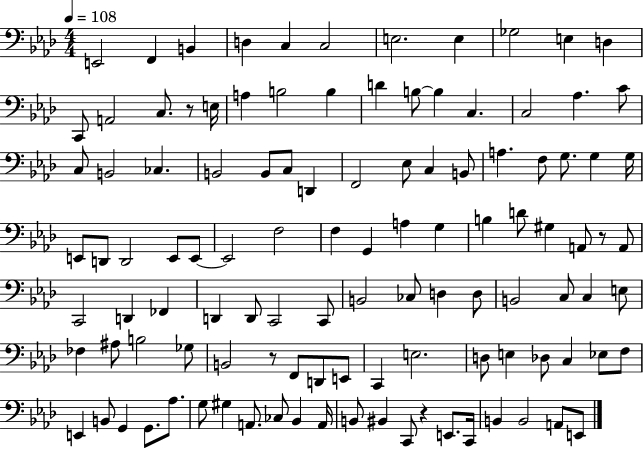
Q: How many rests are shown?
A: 4